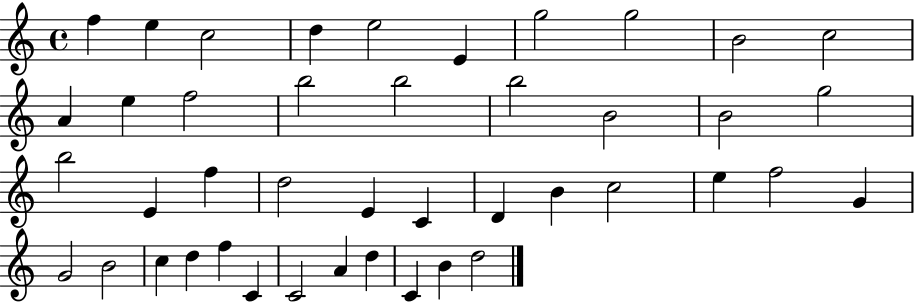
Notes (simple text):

F5/q E5/q C5/h D5/q E5/h E4/q G5/h G5/h B4/h C5/h A4/q E5/q F5/h B5/h B5/h B5/h B4/h B4/h G5/h B5/h E4/q F5/q D5/h E4/q C4/q D4/q B4/q C5/h E5/q F5/h G4/q G4/h B4/h C5/q D5/q F5/q C4/q C4/h A4/q D5/q C4/q B4/q D5/h